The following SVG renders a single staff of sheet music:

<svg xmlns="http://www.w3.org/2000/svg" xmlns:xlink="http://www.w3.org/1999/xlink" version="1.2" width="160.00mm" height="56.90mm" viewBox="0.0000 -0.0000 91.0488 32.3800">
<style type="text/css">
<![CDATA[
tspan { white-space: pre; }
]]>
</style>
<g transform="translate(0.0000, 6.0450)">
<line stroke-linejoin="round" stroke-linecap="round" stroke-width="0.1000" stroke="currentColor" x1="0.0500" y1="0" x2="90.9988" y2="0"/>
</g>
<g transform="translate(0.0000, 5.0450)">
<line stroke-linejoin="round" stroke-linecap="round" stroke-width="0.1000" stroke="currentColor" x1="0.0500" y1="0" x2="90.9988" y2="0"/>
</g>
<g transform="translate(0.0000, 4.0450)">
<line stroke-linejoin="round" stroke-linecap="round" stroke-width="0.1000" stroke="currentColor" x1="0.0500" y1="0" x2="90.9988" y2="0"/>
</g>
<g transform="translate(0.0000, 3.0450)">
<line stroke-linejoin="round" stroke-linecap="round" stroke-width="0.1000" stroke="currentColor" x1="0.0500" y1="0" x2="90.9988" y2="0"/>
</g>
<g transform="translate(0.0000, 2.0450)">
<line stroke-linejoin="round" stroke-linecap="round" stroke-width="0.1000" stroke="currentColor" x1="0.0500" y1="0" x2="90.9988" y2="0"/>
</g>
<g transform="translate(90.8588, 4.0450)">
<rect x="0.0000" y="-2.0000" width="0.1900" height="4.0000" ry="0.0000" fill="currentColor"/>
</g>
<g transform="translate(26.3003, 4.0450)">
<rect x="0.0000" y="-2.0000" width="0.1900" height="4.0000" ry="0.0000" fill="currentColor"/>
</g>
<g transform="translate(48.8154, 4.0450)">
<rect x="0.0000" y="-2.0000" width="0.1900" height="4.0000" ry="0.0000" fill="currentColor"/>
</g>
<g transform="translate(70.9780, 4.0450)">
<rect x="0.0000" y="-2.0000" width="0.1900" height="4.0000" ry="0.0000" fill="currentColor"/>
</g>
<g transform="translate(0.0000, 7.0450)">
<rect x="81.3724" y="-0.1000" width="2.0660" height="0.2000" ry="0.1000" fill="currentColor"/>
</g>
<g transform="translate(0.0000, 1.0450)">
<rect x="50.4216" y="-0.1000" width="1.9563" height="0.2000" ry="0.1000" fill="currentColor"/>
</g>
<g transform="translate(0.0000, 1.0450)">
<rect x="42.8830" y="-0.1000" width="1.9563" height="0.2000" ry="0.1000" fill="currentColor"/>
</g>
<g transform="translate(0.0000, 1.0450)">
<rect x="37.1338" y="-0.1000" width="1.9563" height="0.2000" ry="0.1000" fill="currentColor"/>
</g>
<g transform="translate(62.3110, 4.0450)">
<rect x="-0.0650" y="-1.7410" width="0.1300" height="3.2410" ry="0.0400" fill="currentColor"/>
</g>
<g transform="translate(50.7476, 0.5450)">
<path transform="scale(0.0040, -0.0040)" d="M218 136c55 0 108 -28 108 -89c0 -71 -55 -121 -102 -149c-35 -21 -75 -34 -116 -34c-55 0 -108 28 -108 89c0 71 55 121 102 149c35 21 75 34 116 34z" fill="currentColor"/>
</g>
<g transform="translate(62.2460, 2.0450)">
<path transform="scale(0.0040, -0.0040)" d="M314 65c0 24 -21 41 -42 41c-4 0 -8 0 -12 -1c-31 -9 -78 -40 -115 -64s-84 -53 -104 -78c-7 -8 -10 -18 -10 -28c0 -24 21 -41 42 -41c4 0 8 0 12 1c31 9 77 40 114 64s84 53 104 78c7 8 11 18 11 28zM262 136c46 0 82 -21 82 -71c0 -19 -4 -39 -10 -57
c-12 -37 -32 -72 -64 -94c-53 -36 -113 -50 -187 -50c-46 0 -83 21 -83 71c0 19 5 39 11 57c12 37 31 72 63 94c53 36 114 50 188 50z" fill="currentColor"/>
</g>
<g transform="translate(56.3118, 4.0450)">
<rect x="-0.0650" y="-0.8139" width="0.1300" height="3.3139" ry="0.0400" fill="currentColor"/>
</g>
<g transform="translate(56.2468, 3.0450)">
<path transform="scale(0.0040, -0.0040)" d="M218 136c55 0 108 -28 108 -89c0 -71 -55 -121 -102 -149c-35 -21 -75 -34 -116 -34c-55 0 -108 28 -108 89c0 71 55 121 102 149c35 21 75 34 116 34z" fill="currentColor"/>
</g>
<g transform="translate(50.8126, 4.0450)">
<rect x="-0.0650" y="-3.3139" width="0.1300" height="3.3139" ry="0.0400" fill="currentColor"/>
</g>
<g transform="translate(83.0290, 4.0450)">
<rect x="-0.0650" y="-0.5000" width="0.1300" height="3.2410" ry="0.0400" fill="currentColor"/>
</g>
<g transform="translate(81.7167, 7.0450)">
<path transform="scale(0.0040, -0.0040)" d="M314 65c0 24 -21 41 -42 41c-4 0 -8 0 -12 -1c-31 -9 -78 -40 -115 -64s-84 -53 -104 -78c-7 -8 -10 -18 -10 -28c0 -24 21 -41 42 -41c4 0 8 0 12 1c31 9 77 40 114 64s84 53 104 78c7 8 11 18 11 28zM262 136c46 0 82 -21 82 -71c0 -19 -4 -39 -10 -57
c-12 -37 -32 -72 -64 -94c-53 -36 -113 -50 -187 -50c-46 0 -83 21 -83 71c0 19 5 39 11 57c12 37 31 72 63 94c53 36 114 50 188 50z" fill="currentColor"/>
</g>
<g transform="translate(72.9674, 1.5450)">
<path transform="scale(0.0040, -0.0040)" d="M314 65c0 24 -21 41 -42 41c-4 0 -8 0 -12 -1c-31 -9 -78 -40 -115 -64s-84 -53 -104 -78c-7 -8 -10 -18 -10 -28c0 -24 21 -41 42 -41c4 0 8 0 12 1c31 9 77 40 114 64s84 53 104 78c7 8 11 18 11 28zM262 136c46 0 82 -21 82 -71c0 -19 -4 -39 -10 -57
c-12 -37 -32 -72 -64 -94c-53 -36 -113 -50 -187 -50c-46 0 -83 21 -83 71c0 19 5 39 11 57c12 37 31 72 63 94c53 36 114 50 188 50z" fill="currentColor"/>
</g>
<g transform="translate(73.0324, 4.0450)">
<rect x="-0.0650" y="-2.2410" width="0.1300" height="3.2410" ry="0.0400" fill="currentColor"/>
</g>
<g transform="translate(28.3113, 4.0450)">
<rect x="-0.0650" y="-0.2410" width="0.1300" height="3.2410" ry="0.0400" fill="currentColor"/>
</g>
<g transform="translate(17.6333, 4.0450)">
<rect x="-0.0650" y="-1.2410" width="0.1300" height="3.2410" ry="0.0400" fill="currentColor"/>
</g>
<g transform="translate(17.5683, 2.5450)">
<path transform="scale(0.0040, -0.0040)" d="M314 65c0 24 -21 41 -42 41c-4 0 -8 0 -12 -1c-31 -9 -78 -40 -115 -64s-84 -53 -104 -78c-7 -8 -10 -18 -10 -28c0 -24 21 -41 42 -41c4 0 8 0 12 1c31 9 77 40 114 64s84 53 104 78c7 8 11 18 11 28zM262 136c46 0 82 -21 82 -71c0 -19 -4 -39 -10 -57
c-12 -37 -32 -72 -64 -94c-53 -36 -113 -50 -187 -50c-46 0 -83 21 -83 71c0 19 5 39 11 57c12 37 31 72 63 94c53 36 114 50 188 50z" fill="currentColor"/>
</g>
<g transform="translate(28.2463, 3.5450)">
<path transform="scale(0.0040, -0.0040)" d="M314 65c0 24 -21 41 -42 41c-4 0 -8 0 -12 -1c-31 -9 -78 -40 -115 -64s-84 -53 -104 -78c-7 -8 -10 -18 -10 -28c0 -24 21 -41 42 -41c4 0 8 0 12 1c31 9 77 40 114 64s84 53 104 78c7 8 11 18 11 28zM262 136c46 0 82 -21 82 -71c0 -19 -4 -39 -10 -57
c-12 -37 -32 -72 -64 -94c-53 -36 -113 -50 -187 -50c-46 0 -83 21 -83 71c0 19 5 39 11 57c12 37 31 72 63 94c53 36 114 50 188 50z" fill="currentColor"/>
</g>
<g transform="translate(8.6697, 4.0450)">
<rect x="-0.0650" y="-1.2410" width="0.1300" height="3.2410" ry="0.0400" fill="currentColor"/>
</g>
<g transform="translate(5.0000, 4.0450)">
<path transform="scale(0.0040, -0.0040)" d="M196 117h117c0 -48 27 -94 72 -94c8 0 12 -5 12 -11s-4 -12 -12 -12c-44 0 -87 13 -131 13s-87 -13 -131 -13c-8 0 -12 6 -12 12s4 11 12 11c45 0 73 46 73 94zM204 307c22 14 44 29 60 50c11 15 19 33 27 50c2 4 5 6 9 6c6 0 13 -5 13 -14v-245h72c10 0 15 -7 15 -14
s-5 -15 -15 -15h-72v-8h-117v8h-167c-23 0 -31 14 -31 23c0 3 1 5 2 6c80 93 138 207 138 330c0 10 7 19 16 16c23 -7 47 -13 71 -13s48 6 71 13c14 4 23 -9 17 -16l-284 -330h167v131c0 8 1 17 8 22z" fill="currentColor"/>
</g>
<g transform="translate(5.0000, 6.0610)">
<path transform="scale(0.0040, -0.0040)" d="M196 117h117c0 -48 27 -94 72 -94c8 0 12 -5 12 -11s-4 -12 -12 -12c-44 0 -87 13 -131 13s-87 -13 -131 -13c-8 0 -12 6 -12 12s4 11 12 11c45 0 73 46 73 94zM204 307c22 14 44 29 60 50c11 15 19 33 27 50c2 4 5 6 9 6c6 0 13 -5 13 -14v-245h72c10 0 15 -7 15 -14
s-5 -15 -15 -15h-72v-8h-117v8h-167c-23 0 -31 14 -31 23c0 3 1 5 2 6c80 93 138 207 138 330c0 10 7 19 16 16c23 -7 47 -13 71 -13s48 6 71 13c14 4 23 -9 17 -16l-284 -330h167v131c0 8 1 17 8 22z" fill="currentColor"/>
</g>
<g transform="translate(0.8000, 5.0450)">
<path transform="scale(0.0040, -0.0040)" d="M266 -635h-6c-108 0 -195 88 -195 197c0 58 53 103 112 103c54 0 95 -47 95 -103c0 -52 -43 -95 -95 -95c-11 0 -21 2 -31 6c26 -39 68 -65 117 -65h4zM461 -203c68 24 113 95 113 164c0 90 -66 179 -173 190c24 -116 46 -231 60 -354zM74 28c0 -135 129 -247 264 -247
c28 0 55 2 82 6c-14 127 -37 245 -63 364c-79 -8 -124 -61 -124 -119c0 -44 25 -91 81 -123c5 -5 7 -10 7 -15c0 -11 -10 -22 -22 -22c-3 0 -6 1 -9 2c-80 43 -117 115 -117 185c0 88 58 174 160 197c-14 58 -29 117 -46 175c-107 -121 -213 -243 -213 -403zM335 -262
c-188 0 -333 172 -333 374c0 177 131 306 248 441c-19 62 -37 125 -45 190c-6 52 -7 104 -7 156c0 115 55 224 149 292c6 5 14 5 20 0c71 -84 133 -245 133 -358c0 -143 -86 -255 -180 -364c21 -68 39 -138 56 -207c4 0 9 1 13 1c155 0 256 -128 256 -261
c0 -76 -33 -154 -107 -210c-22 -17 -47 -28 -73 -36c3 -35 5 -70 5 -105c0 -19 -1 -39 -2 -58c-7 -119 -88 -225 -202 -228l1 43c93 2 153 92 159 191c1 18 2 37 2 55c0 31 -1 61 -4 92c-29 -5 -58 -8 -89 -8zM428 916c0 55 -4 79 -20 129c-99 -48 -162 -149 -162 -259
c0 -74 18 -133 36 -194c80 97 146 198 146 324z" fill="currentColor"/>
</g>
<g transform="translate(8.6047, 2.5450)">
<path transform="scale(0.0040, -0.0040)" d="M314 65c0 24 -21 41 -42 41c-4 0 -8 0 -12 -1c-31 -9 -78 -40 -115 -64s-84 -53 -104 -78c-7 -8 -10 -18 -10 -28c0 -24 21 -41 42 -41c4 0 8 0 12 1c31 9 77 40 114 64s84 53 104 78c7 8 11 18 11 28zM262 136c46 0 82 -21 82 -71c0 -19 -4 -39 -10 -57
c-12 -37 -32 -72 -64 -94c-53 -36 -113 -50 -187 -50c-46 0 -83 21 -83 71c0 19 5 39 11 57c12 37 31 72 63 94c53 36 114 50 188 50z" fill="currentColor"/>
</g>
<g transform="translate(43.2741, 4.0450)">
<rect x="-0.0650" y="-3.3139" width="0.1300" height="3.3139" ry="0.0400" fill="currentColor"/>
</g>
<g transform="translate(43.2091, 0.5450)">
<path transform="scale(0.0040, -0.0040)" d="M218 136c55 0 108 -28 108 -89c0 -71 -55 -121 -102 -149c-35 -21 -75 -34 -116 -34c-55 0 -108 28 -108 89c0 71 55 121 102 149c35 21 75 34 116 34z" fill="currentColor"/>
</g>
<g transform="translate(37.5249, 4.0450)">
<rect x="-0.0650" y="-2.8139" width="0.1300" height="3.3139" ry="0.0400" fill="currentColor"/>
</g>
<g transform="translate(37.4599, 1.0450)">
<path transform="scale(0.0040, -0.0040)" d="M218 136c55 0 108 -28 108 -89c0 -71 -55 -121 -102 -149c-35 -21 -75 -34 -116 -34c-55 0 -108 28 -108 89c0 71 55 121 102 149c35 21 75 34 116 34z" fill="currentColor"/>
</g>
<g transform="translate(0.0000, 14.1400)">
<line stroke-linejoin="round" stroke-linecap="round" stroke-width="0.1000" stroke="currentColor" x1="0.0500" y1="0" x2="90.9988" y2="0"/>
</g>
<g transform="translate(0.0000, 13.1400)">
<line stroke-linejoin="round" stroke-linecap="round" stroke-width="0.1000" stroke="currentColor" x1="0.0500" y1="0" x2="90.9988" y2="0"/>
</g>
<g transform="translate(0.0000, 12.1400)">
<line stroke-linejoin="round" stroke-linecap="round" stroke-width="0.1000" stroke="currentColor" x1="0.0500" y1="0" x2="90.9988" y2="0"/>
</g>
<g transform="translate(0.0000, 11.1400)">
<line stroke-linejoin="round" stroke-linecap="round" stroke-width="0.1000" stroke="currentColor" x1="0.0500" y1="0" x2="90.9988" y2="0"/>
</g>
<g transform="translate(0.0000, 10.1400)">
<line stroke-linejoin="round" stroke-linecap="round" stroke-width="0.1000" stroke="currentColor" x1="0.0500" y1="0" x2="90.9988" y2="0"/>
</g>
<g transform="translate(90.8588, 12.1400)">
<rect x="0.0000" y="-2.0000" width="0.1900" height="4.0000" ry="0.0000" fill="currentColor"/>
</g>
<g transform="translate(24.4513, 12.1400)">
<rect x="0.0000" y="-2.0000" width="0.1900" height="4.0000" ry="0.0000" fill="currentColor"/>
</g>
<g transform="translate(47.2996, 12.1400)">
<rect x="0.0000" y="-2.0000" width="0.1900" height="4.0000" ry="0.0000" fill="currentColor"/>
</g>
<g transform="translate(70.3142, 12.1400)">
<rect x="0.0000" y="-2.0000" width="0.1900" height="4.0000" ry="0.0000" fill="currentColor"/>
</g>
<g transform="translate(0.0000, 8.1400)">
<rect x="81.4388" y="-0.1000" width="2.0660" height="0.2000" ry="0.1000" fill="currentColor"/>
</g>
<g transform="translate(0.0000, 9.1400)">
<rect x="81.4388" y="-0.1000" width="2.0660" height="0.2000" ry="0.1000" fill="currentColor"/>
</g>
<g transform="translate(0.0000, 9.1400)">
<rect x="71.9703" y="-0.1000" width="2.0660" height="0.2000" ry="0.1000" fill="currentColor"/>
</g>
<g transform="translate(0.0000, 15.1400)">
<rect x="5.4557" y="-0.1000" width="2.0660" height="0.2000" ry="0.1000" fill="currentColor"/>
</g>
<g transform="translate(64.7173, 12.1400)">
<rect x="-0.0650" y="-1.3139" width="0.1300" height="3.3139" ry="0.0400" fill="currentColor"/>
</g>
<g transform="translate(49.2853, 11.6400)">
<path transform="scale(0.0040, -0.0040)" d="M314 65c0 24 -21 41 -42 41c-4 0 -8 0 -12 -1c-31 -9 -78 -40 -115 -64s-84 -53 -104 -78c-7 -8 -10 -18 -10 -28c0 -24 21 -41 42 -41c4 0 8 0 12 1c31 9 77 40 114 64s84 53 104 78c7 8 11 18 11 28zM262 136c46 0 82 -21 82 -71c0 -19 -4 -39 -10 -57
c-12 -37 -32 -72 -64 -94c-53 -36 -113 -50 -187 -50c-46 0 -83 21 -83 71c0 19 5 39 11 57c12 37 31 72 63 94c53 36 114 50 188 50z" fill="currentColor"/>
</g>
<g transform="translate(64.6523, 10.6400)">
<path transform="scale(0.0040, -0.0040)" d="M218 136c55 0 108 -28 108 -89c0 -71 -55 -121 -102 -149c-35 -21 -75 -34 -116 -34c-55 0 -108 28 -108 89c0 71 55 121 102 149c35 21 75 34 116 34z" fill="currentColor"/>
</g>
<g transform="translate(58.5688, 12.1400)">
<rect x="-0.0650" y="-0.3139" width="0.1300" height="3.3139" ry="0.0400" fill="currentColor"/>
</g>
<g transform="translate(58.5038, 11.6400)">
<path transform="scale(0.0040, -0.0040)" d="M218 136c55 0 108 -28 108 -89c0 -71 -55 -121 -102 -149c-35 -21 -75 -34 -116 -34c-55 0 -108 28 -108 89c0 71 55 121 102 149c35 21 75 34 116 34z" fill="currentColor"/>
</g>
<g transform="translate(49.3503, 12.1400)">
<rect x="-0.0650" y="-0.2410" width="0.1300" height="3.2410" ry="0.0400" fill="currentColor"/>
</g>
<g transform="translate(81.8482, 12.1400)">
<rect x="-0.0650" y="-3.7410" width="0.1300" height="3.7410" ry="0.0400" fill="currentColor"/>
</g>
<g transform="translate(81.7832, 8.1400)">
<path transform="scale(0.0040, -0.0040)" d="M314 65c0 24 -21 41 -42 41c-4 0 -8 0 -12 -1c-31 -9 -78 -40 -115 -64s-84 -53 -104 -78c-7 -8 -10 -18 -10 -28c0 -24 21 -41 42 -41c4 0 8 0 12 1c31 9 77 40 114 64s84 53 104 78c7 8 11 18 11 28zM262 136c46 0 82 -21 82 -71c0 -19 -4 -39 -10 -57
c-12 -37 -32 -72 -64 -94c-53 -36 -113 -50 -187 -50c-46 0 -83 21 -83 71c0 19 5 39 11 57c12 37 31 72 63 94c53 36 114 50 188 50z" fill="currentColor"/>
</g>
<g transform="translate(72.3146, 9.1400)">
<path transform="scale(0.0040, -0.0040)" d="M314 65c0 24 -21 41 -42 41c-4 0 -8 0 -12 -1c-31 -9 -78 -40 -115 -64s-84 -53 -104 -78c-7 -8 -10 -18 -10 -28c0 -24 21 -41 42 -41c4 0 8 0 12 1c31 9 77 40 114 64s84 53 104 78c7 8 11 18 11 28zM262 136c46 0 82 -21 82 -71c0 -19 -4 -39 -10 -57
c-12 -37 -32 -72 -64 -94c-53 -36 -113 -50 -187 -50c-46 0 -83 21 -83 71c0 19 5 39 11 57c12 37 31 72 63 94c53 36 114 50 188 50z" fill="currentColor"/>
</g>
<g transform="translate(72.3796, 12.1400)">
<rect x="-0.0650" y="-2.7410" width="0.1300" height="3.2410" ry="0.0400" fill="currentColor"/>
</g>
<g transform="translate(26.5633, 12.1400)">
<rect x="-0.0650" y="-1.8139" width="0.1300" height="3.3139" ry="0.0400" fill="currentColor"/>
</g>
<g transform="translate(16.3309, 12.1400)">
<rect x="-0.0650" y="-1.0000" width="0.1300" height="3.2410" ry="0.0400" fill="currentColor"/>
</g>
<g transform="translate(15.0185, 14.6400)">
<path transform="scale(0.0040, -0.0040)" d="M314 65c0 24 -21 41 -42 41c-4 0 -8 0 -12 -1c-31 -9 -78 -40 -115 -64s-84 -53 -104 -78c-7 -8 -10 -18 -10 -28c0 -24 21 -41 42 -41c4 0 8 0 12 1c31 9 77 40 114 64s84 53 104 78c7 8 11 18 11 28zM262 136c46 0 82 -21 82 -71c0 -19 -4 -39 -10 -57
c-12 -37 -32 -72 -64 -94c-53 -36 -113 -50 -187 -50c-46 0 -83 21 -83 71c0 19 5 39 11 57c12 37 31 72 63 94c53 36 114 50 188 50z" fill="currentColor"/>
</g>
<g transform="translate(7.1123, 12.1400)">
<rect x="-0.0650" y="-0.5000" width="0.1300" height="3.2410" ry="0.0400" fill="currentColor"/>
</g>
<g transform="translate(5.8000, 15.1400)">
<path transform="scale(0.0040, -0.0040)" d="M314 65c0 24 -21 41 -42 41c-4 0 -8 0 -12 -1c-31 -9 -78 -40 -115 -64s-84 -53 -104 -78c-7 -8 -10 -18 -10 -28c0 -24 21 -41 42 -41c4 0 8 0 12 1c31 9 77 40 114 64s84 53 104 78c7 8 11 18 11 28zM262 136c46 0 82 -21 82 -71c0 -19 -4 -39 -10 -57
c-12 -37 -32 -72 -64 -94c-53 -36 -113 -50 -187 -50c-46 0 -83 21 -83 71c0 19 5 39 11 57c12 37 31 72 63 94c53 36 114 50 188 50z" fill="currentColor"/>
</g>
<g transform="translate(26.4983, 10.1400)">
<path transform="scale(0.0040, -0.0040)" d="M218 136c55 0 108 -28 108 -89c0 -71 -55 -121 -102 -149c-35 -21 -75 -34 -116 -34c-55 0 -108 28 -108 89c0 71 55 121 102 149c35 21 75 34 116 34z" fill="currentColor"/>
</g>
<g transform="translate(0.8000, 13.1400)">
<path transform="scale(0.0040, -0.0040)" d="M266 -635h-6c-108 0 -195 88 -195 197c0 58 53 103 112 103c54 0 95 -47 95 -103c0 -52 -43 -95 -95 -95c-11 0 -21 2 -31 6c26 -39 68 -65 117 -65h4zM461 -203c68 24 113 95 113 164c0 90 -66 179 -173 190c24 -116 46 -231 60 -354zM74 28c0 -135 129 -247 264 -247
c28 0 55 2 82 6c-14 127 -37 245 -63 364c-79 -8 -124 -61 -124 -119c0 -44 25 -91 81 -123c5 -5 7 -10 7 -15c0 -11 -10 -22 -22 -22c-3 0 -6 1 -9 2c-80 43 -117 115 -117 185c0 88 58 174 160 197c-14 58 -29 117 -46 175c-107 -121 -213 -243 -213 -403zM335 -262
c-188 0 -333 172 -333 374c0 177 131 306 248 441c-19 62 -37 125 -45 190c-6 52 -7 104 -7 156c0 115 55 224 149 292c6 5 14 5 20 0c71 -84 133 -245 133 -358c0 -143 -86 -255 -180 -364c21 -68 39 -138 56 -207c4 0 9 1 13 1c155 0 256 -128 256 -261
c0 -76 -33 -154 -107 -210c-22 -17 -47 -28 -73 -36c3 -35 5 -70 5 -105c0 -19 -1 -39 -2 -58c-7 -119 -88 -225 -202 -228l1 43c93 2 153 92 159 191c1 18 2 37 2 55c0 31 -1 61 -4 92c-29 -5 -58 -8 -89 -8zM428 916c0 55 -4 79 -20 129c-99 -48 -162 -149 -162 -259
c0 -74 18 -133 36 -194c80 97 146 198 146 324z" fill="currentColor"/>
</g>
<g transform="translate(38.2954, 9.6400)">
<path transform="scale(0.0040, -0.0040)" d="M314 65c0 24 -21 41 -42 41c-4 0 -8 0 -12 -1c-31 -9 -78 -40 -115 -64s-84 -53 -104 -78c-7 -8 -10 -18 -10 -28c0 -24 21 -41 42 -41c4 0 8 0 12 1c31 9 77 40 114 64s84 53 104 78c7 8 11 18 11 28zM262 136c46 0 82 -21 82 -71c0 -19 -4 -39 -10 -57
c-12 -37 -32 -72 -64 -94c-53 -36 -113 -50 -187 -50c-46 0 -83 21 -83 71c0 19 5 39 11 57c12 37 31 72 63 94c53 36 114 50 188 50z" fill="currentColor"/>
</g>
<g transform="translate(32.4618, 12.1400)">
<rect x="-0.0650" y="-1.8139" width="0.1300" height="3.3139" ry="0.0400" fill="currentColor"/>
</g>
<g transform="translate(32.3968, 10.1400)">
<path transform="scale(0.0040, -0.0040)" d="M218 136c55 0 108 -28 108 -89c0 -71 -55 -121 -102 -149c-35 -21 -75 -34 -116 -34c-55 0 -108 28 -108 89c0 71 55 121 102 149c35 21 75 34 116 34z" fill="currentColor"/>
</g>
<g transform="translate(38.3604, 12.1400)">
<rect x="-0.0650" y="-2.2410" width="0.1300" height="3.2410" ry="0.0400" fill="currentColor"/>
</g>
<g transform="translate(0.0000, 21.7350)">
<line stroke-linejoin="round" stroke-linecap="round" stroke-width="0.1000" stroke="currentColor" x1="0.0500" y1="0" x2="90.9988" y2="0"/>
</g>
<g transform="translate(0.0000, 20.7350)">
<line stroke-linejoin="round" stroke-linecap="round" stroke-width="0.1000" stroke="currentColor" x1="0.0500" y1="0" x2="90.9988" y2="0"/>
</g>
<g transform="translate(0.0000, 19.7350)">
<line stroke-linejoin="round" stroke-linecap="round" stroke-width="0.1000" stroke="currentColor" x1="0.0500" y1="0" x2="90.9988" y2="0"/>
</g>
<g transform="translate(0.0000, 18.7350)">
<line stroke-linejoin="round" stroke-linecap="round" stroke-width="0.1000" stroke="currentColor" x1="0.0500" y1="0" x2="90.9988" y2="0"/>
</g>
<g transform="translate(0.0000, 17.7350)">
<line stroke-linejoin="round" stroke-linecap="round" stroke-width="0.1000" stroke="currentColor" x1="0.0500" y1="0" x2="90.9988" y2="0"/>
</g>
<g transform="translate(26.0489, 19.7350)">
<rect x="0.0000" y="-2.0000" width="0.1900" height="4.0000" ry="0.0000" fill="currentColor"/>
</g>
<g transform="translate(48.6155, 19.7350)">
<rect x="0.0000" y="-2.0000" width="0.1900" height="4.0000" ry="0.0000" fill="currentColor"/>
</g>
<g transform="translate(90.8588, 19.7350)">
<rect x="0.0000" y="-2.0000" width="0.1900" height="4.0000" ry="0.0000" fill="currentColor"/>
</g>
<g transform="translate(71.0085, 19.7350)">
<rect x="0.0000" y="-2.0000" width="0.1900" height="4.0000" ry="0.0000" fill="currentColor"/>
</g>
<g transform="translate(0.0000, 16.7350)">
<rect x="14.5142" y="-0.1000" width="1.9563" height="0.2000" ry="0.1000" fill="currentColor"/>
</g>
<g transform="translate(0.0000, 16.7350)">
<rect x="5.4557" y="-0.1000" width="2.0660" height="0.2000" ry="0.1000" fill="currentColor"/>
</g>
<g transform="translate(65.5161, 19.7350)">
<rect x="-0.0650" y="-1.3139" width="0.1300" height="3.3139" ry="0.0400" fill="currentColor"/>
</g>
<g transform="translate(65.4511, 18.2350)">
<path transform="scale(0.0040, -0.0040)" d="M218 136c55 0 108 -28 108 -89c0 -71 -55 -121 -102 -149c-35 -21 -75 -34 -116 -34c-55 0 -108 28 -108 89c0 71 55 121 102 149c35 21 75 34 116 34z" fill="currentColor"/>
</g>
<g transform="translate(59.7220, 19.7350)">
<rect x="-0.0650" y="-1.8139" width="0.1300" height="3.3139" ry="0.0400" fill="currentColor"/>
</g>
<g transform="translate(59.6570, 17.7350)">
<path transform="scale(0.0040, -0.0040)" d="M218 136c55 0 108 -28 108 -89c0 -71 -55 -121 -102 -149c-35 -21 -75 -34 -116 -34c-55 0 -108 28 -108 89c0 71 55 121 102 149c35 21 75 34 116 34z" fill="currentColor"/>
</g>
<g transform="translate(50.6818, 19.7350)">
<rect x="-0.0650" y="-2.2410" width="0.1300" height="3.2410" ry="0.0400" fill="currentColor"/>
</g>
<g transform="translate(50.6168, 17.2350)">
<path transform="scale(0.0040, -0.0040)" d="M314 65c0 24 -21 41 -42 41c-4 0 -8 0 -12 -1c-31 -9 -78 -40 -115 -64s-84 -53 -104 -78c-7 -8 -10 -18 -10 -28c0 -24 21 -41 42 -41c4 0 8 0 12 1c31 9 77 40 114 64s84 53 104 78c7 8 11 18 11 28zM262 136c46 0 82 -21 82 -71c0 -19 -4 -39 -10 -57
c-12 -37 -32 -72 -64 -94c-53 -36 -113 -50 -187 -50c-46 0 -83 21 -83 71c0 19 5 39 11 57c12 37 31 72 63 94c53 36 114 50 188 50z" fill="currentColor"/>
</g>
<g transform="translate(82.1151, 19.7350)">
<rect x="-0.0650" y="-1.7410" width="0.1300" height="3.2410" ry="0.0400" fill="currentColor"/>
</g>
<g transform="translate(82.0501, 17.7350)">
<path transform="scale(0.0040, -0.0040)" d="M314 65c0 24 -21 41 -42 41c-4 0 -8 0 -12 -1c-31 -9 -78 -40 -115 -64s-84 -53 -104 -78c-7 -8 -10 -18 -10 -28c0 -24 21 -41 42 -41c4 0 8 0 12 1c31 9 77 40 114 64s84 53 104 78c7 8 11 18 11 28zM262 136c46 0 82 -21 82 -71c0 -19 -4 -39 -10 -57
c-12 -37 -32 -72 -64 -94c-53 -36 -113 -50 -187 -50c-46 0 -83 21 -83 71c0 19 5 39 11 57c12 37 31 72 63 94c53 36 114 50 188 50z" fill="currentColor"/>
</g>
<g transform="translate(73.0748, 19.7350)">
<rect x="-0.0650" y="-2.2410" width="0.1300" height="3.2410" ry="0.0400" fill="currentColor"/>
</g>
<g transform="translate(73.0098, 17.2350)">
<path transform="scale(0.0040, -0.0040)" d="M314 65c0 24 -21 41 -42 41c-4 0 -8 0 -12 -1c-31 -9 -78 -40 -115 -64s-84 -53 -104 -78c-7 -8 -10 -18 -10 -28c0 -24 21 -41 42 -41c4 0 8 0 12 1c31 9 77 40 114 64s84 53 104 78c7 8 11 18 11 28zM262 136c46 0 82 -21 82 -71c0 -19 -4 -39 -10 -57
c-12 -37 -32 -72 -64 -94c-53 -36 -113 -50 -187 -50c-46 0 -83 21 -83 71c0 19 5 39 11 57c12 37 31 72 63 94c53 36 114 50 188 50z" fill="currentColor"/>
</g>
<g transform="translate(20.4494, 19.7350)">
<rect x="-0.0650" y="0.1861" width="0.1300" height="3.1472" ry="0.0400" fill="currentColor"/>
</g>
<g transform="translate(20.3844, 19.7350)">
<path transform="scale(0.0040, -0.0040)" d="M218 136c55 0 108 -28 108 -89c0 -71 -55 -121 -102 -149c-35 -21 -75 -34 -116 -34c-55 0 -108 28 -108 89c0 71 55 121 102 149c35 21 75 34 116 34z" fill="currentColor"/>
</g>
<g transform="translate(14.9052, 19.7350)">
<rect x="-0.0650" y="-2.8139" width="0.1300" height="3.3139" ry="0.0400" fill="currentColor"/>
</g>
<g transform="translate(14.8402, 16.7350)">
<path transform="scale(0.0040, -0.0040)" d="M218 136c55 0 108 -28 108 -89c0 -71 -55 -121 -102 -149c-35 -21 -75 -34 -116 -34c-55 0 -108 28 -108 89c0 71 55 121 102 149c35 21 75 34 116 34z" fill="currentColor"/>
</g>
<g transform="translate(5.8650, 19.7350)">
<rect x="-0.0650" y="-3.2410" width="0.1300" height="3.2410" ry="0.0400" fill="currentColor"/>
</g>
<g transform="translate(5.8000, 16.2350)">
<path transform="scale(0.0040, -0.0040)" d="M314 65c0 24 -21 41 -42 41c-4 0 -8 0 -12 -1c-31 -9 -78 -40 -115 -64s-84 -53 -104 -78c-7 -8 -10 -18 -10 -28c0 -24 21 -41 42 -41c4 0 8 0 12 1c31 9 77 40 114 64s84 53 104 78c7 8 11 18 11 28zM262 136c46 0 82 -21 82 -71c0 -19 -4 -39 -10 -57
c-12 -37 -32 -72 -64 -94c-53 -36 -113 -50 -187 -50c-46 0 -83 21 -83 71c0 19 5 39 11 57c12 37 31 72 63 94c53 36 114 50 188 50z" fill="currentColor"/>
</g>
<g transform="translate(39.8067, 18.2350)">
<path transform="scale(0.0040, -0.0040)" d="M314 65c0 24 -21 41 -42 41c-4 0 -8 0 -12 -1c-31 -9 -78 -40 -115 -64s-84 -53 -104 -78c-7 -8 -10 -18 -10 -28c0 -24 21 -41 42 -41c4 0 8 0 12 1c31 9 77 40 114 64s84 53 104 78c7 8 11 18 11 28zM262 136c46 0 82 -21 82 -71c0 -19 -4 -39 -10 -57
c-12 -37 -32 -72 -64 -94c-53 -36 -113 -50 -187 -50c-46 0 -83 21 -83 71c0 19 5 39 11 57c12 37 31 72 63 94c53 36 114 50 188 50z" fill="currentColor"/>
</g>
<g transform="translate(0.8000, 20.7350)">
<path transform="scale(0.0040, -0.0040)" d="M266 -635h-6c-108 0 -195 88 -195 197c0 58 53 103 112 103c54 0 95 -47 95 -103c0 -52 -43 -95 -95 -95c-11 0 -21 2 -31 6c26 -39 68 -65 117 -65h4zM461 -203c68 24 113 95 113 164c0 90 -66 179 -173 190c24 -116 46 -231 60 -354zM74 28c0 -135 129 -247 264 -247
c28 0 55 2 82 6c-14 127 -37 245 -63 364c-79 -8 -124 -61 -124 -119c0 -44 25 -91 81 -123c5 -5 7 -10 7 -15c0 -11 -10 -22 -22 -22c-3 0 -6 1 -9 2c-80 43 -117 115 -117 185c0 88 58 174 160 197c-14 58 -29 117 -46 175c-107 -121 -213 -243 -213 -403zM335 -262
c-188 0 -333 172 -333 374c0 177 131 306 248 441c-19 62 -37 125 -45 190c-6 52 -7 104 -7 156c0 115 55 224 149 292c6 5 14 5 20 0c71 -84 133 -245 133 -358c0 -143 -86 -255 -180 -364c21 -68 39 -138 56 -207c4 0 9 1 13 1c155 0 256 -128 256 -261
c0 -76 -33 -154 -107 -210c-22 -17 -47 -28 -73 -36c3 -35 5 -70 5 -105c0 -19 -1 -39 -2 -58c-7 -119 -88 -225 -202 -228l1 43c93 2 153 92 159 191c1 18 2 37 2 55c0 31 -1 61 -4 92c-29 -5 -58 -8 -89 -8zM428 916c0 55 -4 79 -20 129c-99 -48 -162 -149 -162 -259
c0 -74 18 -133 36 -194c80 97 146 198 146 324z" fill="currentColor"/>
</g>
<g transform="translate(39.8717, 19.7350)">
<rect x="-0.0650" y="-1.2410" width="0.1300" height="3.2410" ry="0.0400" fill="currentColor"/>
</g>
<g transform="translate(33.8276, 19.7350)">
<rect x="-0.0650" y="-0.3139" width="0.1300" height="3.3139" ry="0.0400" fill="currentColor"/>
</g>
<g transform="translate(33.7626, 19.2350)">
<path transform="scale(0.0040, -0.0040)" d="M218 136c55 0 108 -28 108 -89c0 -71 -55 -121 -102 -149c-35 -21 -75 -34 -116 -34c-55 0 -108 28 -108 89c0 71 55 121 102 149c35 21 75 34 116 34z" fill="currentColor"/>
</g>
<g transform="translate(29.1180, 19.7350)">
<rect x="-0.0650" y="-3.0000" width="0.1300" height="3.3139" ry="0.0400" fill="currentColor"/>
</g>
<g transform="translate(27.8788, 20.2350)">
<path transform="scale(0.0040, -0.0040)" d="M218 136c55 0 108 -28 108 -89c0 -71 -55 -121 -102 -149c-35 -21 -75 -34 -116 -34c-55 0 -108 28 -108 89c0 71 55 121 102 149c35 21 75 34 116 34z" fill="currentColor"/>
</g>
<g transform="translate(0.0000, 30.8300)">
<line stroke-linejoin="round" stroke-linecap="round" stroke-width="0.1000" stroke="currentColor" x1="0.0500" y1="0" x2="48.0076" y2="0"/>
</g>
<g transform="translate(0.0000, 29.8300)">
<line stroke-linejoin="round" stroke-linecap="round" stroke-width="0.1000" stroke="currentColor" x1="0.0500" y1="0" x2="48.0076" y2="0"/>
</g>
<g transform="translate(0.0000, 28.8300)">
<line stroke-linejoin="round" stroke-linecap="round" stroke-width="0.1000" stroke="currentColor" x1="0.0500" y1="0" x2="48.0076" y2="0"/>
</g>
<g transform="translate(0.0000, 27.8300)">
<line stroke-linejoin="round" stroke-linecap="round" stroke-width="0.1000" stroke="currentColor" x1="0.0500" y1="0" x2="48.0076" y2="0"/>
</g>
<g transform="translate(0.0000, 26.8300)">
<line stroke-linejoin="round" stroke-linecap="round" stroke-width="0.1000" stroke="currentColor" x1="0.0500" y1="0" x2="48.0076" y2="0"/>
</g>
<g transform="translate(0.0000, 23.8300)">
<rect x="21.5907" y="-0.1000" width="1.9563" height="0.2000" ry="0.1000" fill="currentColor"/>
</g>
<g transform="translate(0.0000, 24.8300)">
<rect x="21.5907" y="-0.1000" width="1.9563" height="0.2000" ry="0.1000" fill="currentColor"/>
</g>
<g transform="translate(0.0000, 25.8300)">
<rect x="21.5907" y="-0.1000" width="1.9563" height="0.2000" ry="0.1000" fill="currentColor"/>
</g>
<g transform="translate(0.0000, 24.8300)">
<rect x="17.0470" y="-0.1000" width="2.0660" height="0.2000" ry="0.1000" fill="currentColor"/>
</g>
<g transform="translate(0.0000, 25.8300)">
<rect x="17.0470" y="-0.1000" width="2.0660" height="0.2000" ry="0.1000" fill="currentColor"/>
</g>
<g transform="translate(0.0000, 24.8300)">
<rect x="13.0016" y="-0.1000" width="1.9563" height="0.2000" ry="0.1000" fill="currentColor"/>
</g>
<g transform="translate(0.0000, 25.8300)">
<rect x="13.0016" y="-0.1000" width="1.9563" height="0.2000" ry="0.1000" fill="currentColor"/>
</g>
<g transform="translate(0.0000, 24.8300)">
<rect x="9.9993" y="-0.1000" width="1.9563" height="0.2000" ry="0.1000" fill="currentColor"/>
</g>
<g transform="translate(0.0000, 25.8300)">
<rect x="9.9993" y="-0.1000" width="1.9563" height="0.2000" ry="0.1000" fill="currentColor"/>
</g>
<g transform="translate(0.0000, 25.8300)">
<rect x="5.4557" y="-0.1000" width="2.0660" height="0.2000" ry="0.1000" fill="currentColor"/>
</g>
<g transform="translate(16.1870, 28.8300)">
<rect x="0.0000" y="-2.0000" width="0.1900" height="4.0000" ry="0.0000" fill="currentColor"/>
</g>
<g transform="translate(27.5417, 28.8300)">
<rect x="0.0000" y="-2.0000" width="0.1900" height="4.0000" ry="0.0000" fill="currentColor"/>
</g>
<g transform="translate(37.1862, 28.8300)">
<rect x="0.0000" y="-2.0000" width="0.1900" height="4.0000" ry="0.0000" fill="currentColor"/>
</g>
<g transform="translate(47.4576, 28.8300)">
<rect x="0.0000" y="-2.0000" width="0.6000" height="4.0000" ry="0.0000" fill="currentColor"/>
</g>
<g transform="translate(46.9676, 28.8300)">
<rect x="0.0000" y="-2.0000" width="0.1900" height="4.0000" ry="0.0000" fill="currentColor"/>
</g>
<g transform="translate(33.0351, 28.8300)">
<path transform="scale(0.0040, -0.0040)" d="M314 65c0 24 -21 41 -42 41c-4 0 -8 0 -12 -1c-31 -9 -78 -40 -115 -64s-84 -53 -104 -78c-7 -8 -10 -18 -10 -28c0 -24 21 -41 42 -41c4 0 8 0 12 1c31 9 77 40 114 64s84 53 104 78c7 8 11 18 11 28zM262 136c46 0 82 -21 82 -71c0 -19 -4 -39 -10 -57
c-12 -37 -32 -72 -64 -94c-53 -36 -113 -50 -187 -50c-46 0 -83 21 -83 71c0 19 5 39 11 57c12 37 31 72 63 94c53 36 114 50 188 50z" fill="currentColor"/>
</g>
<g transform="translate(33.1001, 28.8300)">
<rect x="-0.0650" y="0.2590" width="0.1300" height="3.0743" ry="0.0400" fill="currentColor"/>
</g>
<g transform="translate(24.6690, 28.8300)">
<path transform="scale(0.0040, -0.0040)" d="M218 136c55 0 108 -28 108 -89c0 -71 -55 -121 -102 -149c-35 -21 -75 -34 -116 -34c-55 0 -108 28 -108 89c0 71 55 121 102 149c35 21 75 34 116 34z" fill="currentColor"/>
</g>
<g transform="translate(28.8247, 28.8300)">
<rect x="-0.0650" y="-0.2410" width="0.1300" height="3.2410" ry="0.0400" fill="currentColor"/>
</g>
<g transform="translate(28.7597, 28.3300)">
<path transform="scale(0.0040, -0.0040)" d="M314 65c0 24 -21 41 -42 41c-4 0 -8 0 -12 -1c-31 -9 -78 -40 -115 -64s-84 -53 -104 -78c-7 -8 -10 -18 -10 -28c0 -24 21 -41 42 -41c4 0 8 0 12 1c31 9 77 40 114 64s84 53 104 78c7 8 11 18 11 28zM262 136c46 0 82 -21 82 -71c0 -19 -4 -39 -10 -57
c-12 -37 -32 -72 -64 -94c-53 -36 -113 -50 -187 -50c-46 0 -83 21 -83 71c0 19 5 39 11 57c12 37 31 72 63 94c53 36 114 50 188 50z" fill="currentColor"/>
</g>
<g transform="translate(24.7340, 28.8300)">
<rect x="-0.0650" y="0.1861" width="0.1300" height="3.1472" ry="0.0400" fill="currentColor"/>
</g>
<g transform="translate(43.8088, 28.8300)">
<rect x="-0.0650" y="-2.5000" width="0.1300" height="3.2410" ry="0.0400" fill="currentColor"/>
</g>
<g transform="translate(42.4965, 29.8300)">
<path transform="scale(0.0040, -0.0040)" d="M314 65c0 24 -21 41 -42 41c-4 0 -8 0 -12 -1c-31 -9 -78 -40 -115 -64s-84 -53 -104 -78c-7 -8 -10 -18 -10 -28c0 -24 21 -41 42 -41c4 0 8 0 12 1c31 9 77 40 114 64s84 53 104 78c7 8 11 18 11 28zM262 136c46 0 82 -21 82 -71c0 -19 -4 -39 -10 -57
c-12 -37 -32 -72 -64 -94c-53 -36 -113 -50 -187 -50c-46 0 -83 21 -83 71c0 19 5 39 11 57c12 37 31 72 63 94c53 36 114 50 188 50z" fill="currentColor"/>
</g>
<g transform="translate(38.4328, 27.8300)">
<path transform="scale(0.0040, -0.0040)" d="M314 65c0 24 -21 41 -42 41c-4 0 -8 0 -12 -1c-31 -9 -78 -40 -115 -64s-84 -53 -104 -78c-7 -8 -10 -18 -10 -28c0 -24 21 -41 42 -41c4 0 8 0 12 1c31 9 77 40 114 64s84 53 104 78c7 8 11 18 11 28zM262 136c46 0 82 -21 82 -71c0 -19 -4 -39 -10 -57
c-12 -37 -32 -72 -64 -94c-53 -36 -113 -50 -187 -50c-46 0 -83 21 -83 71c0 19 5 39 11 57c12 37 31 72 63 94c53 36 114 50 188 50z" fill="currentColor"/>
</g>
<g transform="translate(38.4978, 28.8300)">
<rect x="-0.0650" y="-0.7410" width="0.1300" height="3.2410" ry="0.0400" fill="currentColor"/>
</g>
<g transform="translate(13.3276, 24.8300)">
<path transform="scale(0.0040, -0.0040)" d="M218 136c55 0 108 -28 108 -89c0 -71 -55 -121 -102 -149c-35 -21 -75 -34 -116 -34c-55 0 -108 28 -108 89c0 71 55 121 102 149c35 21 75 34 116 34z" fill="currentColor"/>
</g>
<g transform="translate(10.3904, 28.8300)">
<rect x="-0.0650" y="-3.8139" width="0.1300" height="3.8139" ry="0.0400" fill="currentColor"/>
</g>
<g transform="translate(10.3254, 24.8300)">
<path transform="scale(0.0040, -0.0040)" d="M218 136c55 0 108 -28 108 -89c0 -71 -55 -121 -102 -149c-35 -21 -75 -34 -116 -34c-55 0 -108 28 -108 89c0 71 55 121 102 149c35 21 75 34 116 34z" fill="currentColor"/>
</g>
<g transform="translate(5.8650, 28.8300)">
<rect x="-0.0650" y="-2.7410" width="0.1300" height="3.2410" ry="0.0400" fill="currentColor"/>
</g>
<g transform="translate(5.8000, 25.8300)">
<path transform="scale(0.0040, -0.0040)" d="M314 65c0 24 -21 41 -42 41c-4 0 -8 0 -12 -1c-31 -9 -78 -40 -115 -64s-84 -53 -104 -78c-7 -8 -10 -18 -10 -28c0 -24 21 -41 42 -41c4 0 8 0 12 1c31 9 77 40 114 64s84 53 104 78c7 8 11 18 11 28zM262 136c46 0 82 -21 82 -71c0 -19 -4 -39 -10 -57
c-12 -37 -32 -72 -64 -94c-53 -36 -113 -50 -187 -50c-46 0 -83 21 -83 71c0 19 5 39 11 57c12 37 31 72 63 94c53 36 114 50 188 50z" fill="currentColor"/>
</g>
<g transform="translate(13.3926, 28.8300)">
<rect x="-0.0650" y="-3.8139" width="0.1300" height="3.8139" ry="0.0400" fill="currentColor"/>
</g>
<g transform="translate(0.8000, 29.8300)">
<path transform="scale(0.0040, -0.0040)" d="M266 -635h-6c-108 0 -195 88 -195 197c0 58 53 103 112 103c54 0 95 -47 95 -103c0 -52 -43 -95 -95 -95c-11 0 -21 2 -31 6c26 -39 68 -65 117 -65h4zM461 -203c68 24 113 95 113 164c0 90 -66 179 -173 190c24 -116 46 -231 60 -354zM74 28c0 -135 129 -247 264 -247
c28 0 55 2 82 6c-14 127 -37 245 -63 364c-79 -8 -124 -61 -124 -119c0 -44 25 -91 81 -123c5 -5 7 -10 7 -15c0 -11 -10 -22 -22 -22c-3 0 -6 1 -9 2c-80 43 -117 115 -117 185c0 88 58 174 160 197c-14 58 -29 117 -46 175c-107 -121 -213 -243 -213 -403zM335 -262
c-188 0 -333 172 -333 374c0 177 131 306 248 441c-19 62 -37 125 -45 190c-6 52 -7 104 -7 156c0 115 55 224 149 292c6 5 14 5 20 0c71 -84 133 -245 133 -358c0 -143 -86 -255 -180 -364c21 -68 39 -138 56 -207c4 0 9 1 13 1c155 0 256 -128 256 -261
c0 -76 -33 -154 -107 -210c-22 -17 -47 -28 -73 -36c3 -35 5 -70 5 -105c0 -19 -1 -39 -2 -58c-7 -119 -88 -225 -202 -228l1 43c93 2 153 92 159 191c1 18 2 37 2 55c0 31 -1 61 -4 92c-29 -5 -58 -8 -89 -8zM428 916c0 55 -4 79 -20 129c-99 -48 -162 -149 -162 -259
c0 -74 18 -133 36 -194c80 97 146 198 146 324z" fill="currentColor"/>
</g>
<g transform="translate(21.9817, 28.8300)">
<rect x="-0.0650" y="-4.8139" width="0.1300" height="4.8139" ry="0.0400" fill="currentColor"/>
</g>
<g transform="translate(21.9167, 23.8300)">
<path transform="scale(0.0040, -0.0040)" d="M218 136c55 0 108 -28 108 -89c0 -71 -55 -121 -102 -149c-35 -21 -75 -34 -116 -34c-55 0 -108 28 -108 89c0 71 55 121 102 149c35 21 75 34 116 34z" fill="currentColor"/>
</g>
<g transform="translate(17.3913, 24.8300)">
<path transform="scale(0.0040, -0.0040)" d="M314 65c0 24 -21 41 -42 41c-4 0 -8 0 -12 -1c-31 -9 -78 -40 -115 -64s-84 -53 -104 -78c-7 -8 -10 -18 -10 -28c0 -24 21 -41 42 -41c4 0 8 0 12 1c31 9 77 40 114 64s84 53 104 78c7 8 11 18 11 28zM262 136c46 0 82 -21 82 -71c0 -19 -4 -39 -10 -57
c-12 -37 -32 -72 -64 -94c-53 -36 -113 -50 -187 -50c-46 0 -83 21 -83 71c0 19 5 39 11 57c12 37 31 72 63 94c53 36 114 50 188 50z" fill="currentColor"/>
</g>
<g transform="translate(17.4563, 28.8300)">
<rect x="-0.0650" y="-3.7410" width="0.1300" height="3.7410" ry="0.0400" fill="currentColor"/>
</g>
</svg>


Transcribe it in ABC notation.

X:1
T:
M:4/4
L:1/8
K:C
e4 e4 | c4 a2 b2 | b2 d2 f4 | g4 C4 |
C4 D4 | f2 f2 g4 | c4 c2 e2 | a4 c'4 |
b4 a2 B2 | A2 c2 e4 | g4 f2 e2 | g4 f4 |
a4 c'2 c'2 | c'4 e'2 B2 | c4 B4 | d4 G4 |]